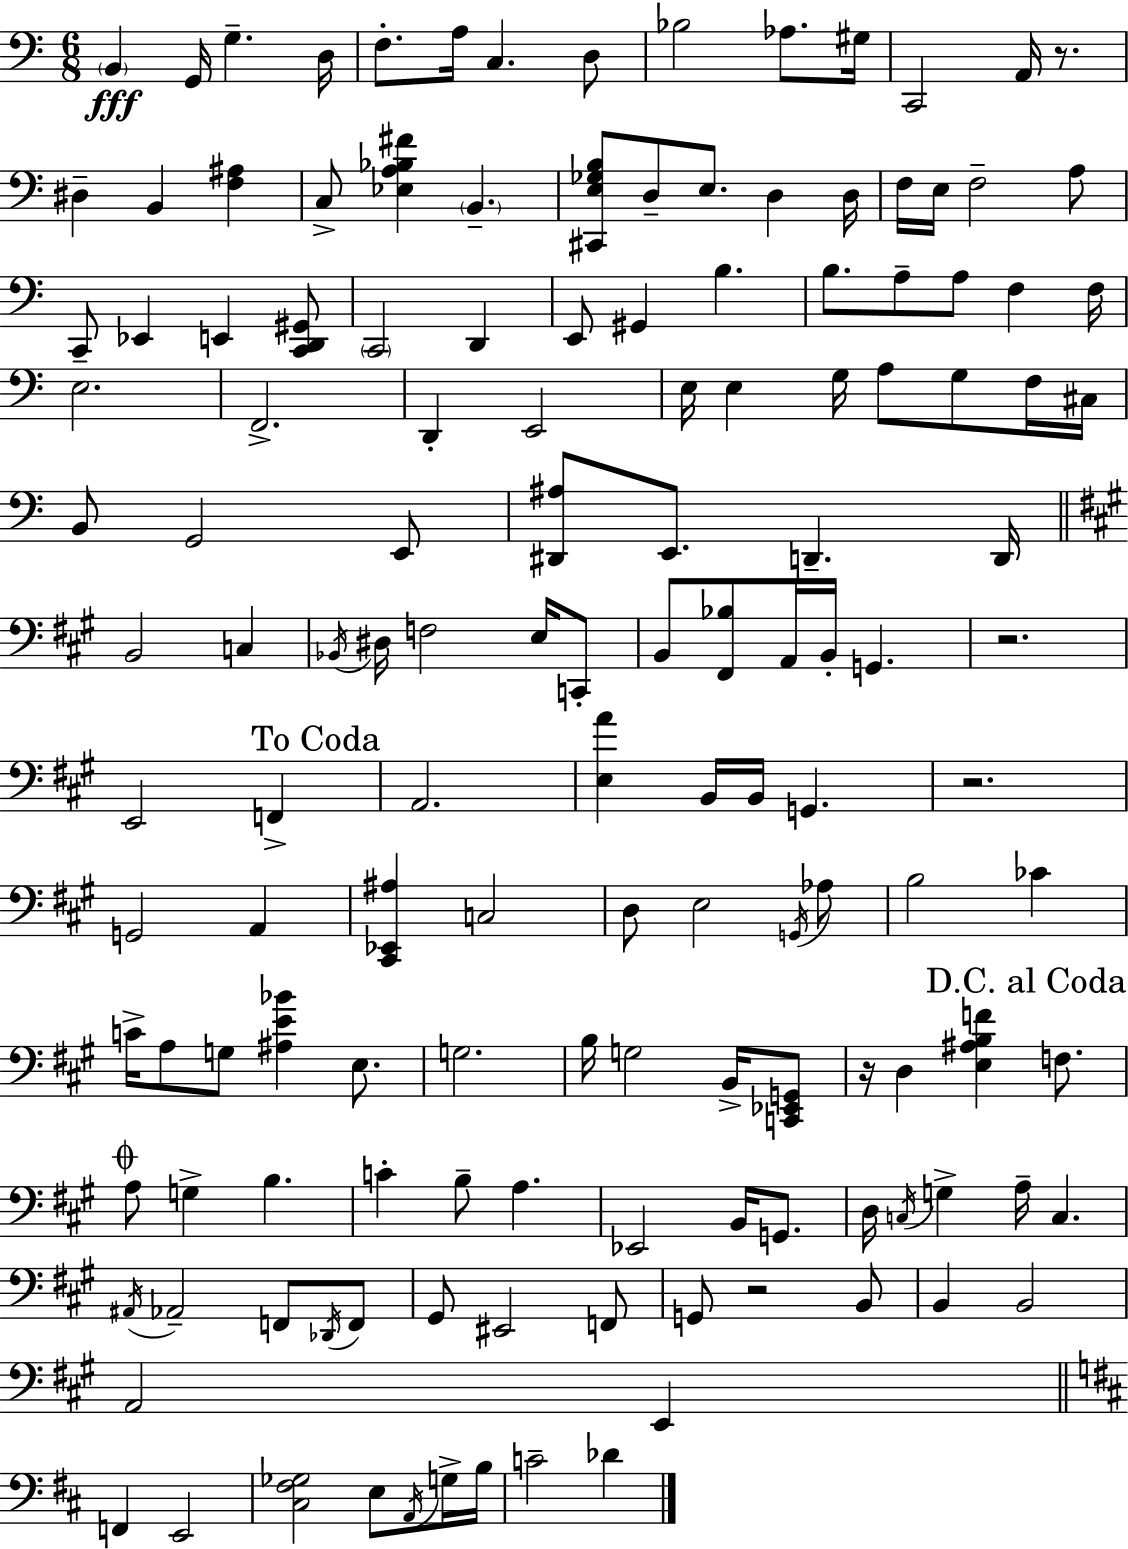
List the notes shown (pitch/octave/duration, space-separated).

B2/q G2/s G3/q. D3/s F3/e. A3/s C3/q. D3/e Bb3/h Ab3/e. G#3/s C2/h A2/s R/e. D#3/q B2/q [F3,A#3]/q C3/e [Eb3,A3,Bb3,F#4]/q B2/q. [C#2,E3,Gb3,B3]/e D3/e E3/e. D3/q D3/s F3/s E3/s F3/h A3/e C2/e Eb2/q E2/q [C2,D2,G#2]/e C2/h D2/q E2/e G#2/q B3/q. B3/e. A3/e A3/e F3/q F3/s E3/h. F2/h. D2/q E2/h E3/s E3/q G3/s A3/e G3/e F3/s C#3/s B2/e G2/h E2/e [D#2,A#3]/e E2/e. D2/q. D2/s B2/h C3/q {Bb2/s} D#3/s F3/h E3/s C2/e B2/e [F#2,Bb3]/e A2/s B2/s G2/q. R/h. E2/h F2/q A2/h. [E3,A4]/q B2/s B2/s G2/q. R/h. G2/h A2/q [C#2,Eb2,A#3]/q C3/h D3/e E3/h {G2/s} Ab3/e B3/h Cb4/q C4/s A3/e G3/e [A#3,E4,Bb4]/q E3/e. G3/h. B3/s G3/h B2/s [C2,Eb2,G2]/e R/s D3/q [E3,A#3,B3,F4]/q F3/e. A3/e G3/q B3/q. C4/q B3/e A3/q. Eb2/h B2/s G2/e. D3/s {C3/s} G3/q A3/s C3/q. {A#2/s} Ab2/h F2/e {Db2/s} F2/e G#2/e E#2/h F2/e G2/e R/h B2/e B2/q B2/h A2/h E2/q F2/q E2/h [C#3,F#3,Gb3]/h E3/e {A2/s} G3/s B3/s C4/h Db4/q